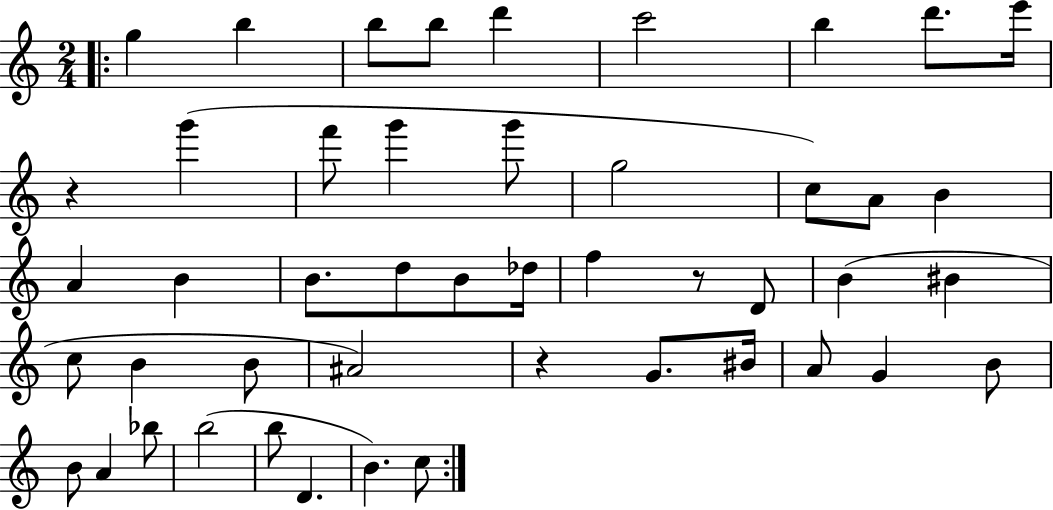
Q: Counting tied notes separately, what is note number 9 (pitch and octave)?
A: E6